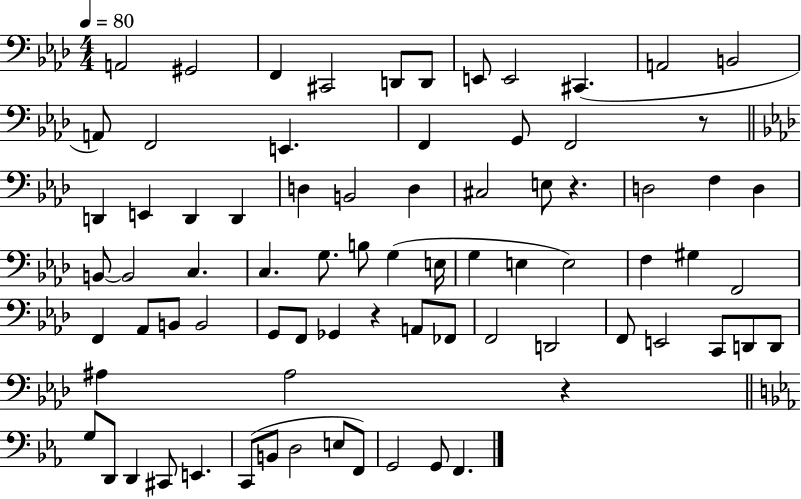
A2/h G#2/h F2/q C#2/h D2/e D2/e E2/e E2/h C#2/q. A2/h B2/h A2/e F2/h E2/q. F2/q G2/e F2/h R/e D2/q E2/q D2/q D2/q D3/q B2/h D3/q C#3/h E3/e R/q. D3/h F3/q D3/q B2/e B2/h C3/q. C3/q. G3/e. B3/e G3/q E3/s G3/q E3/q E3/h F3/q G#3/q F2/h F2/q Ab2/e B2/e B2/h G2/e F2/e Gb2/q R/q A2/e Fb2/e F2/h D2/h F2/e E2/h C2/e D2/e D2/e A#3/q A#3/h R/q G3/e D2/e D2/q C#2/e E2/q. C2/e B2/e D3/h E3/e F2/e G2/h G2/e F2/q.